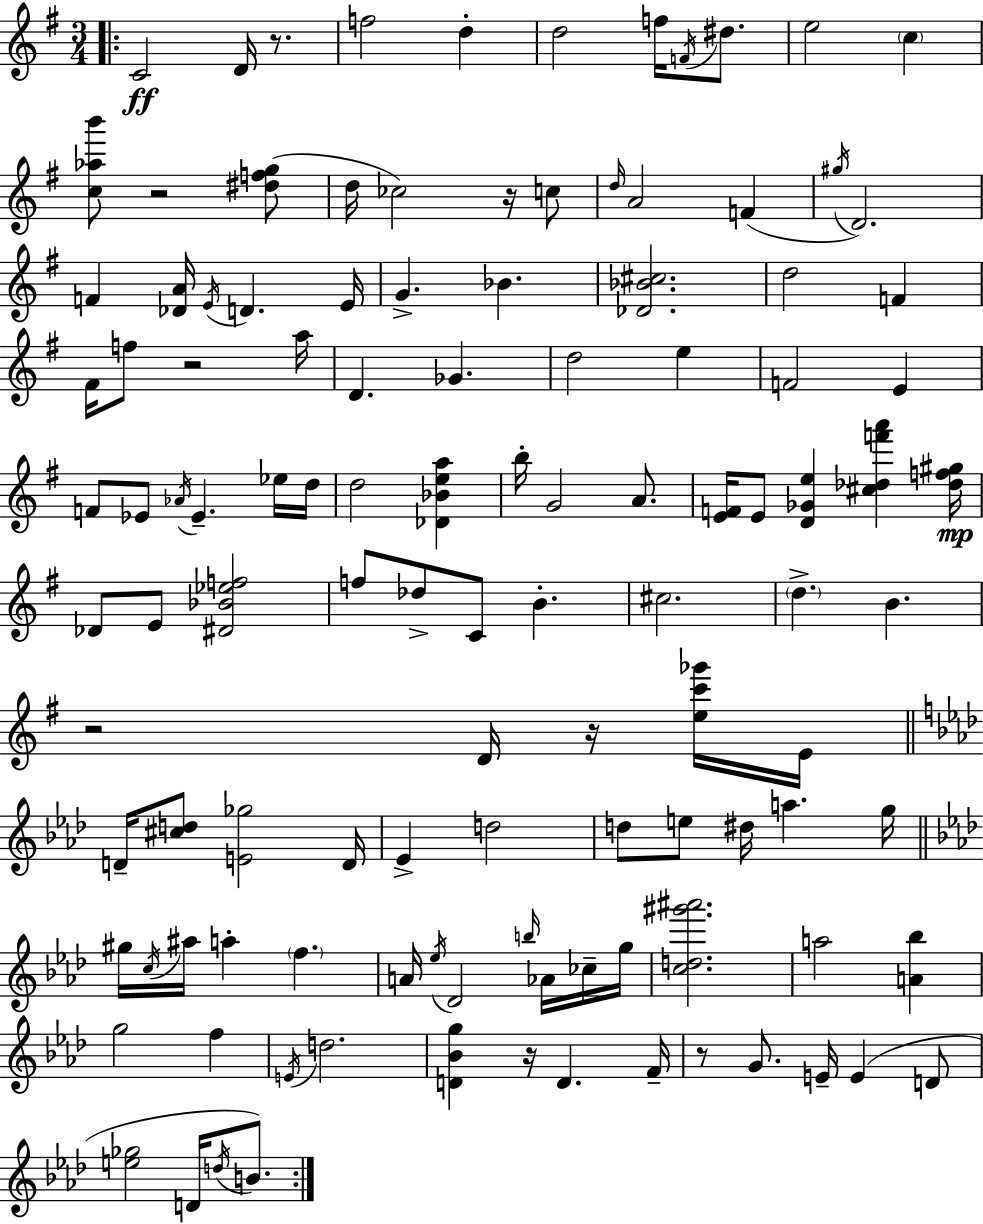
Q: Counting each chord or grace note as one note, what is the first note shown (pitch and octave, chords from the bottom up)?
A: C4